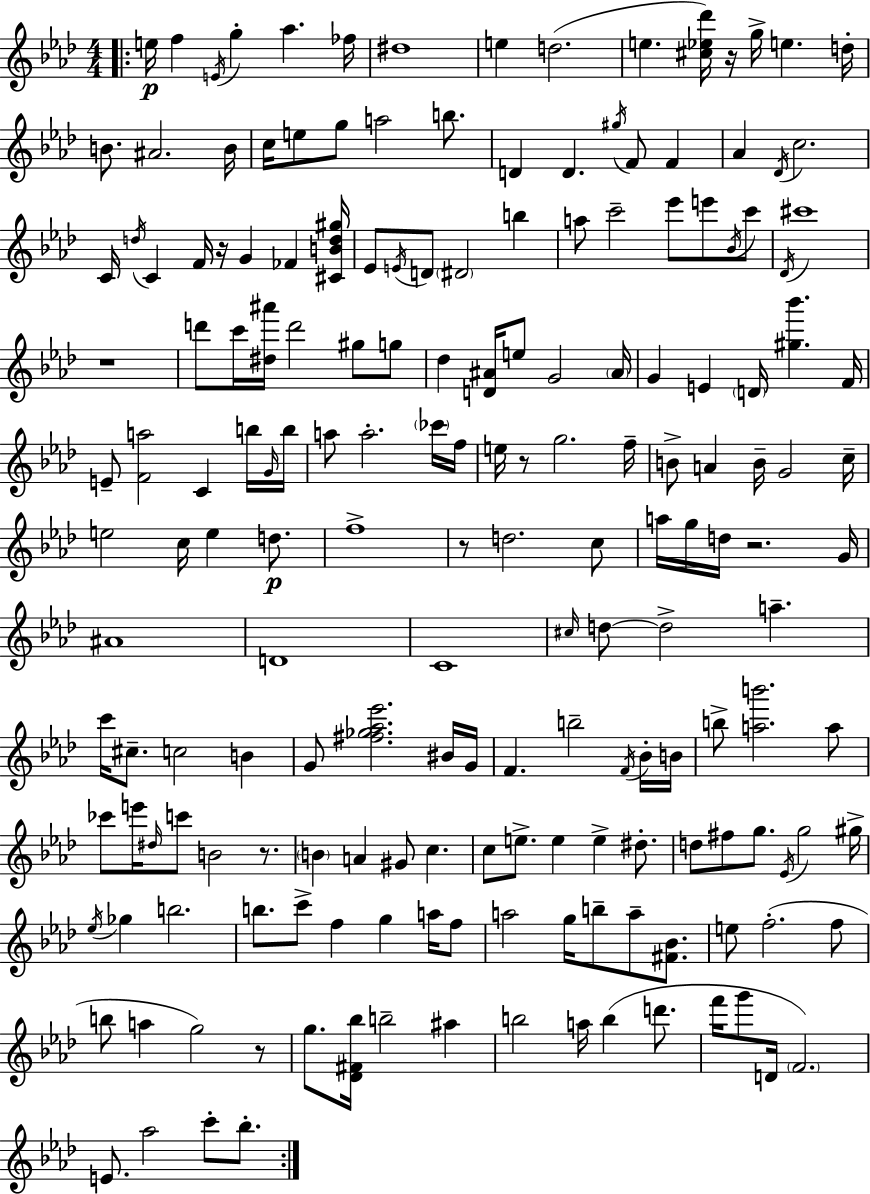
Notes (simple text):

E5/s F5/q {E4/s} G5/q Ab5/q. Fb5/s D#5/w E5/q D5/h. E5/q. [C#5,Eb5,Db6]/s R/s G5/s E5/q. D5/s B4/e. A#4/h. B4/s C5/s E5/e G5/e A5/h B5/e. D4/q D4/q. {G#5/s} F4/e F4/q Ab4/q {Db4/s} C5/h. C4/s {D5/s} C4/q F4/s R/s G4/q Fb4/q [C#4,B4,D5,G#5]/s Eb4/e {E4/s} D4/e D#4/h B5/q A5/e C6/h Eb6/e E6/e {Bb4/s} C6/e {Db4/s} C#6/w R/w D6/e C6/s [D#5,A#6]/s D6/h G#5/e G5/e Db5/q [D4,A#4]/s E5/e G4/h A#4/s G4/q E4/q D4/s [G#5,Bb6]/q. F4/s E4/e [F4,A5]/h C4/q B5/s {G4/s} B5/s A5/e A5/h. Cb6/s F5/s E5/s R/e G5/h. F5/s B4/e A4/q B4/s G4/h C5/s E5/h C5/s E5/q D5/e. F5/w R/e D5/h. C5/e A5/s G5/s D5/s R/h. G4/s A#4/w D4/w C4/w {C#5/s} D5/e D5/h A5/q. C6/s C#5/e. C5/h B4/q G4/e [F#5,Gb5,Ab5,Eb6]/h. B#4/s G4/s F4/q. B5/h {F4/s} Bb4/s B4/s B5/e [A5,B6]/h. A5/e Cb6/e E6/s {D#5/s} C6/e B4/h R/e. B4/q A4/q G#4/e C5/q. C5/e E5/e. E5/q E5/q D#5/e. D5/e F#5/e G5/e. {Eb4/s} G5/h G#5/s {Eb5/s} Gb5/q B5/h. B5/e. C6/e F5/q G5/q A5/s F5/e A5/h G5/s B5/e A5/e [F#4,Bb4]/e. E5/e F5/h. F5/e B5/e A5/q G5/h R/e G5/e. [Db4,F#4,Bb5]/s B5/h A#5/q B5/h A5/s B5/q D6/e. F6/s G6/e D4/s F4/h. E4/e. Ab5/h C6/e Bb5/e.